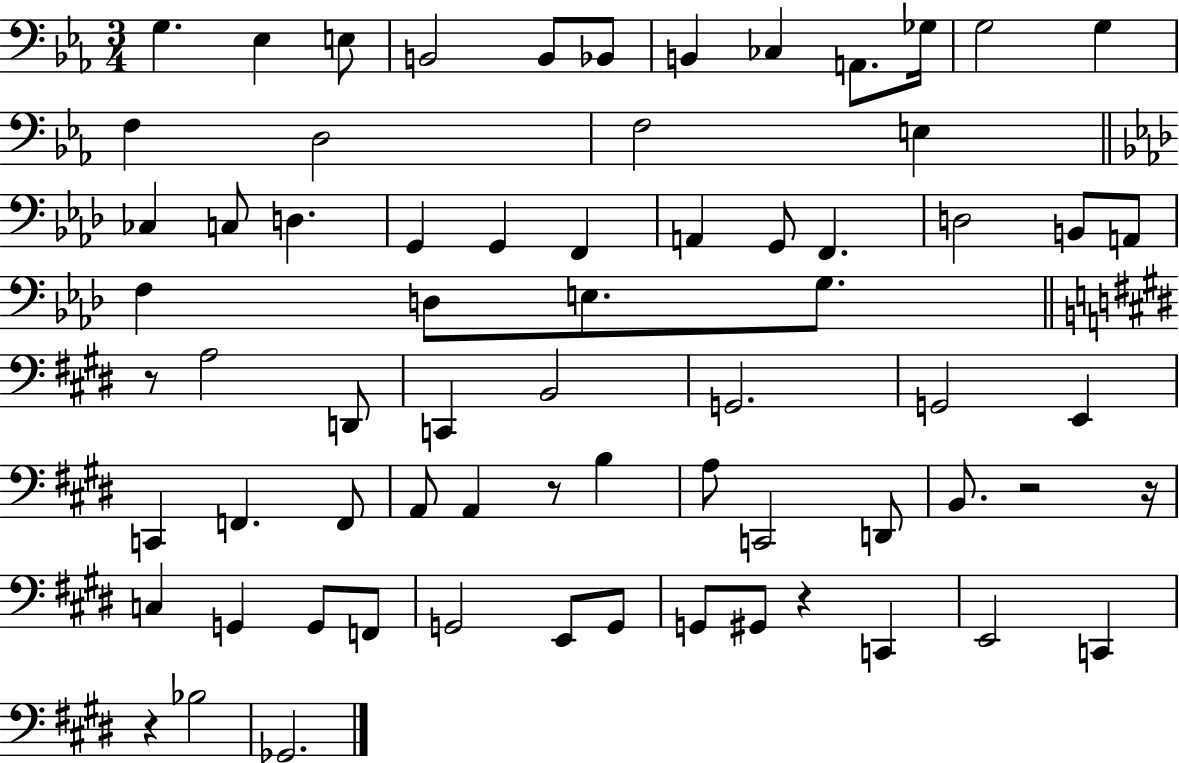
G3/q. Eb3/q E3/e B2/h B2/e Bb2/e B2/q Cb3/q A2/e. Gb3/s G3/h G3/q F3/q D3/h F3/h E3/q Cb3/q C3/e D3/q. G2/q G2/q F2/q A2/q G2/e F2/q. D3/h B2/e A2/e F3/q D3/e E3/e. G3/e. R/e A3/h D2/e C2/q B2/h G2/h. G2/h E2/q C2/q F2/q. F2/e A2/e A2/q R/e B3/q A3/e C2/h D2/e B2/e. R/h R/s C3/q G2/q G2/e F2/e G2/h E2/e G2/e G2/e G#2/e R/q C2/q E2/h C2/q R/q Bb3/h Gb2/h.